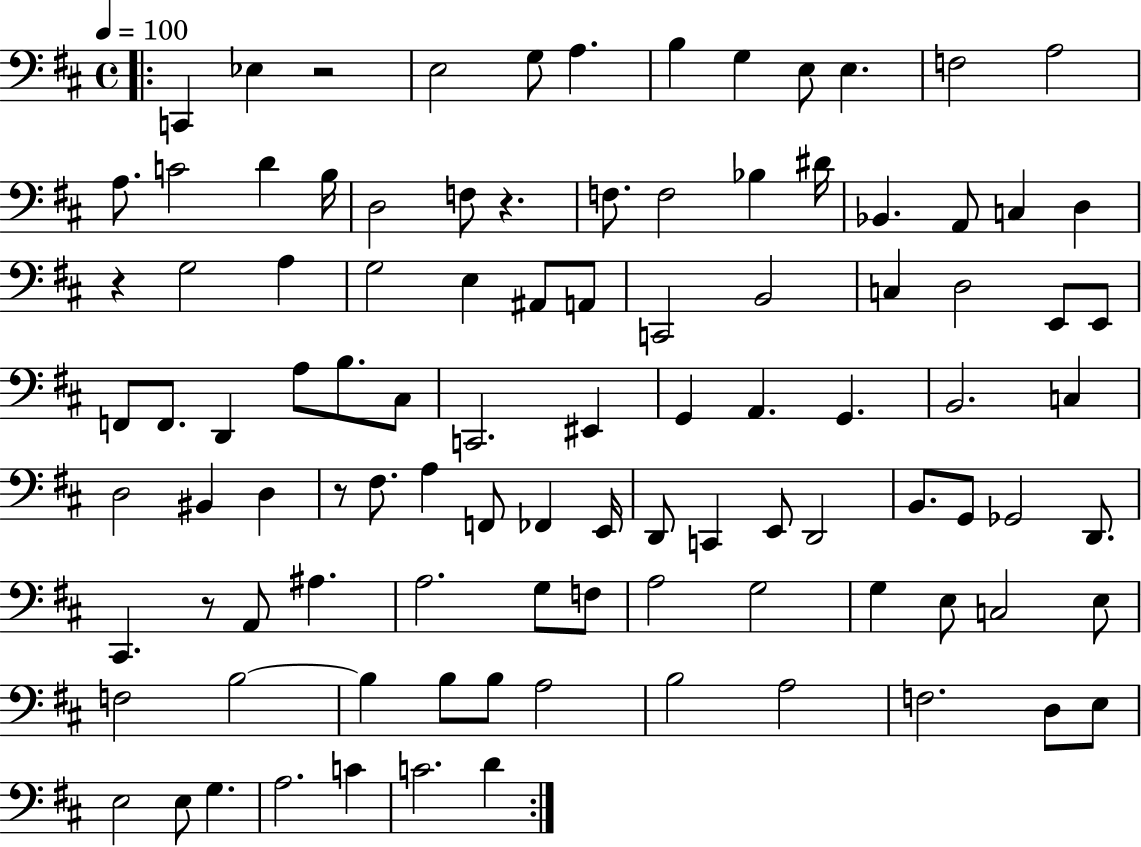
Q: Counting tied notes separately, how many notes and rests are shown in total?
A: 101